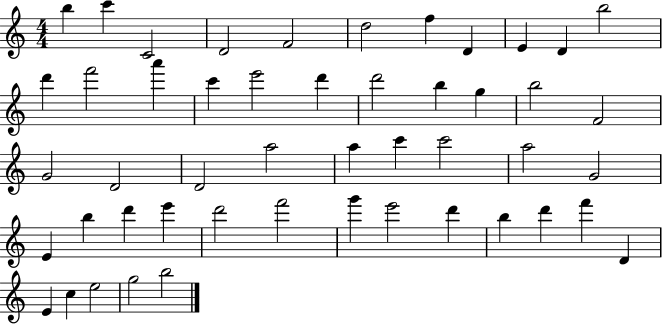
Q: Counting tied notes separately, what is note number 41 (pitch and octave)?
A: B5